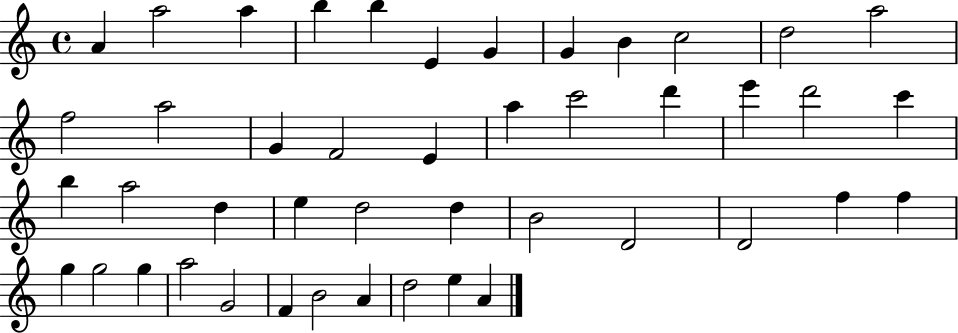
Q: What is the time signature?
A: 4/4